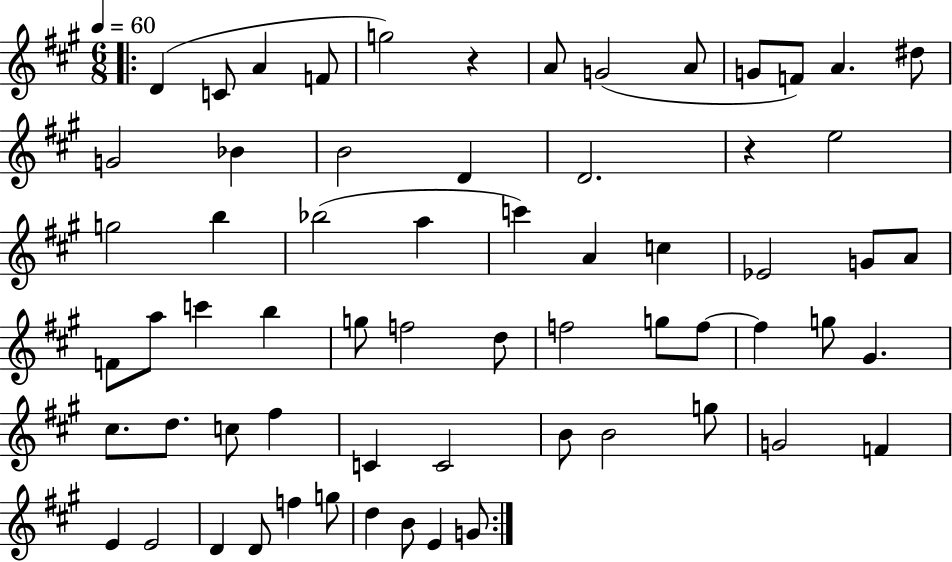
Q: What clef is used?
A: treble